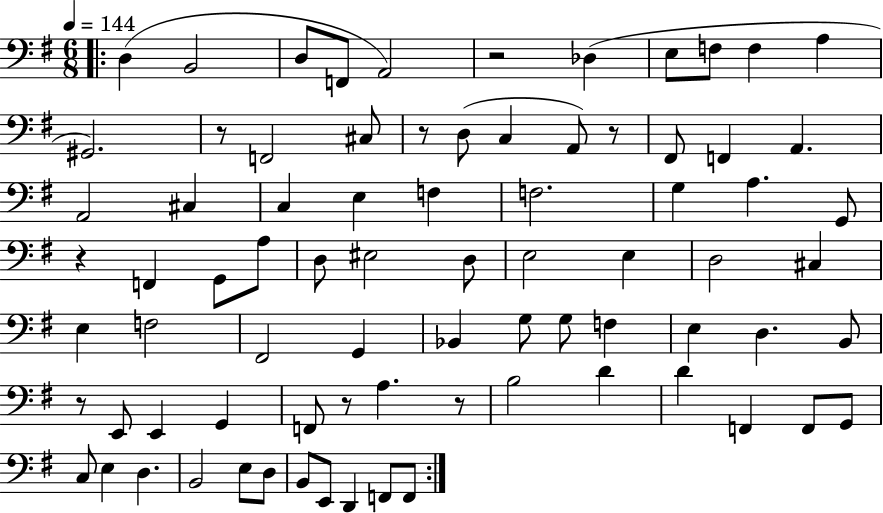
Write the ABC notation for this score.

X:1
T:
M:6/8
L:1/8
Q:1/4=144
K:G clef=bass
|: (D,2 B,,4 | D, =F,, A,,4) | z4 (_D,2 | E, =F, =F,2 A,2 |
^G,,6) | z =F,,4 ^C, | z (D, C,2 A,,) z | F,, =F,,2 A,,3 |
A,,4 ^C,2 | C,2 E,2 =F,2 | =F,6 | G,2 A,3 G,, |
z2 =F,,2 G,, A, | D, ^E,4 D, | E,4 E,2 | D,4 ^C,2 |
E,2 =F,4 | F,,4 G,,2 | _B,,2 G, G, =F,2 | E,2 D,3 B,, |
z E,, E,,2 G,,2 | =F,, z A,3 z | B,4 D2 | D2 =F,,2 =F,, G,, |
C, E,2 D,3 | B,,4 E, D, | B,, E,, D,,2 =F,, =F,, :|